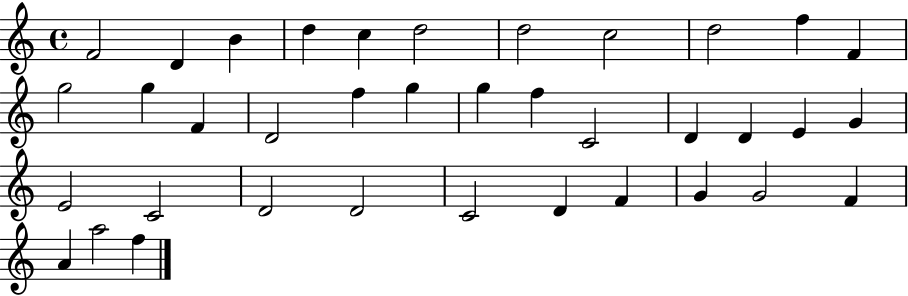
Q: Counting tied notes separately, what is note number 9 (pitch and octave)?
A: D5